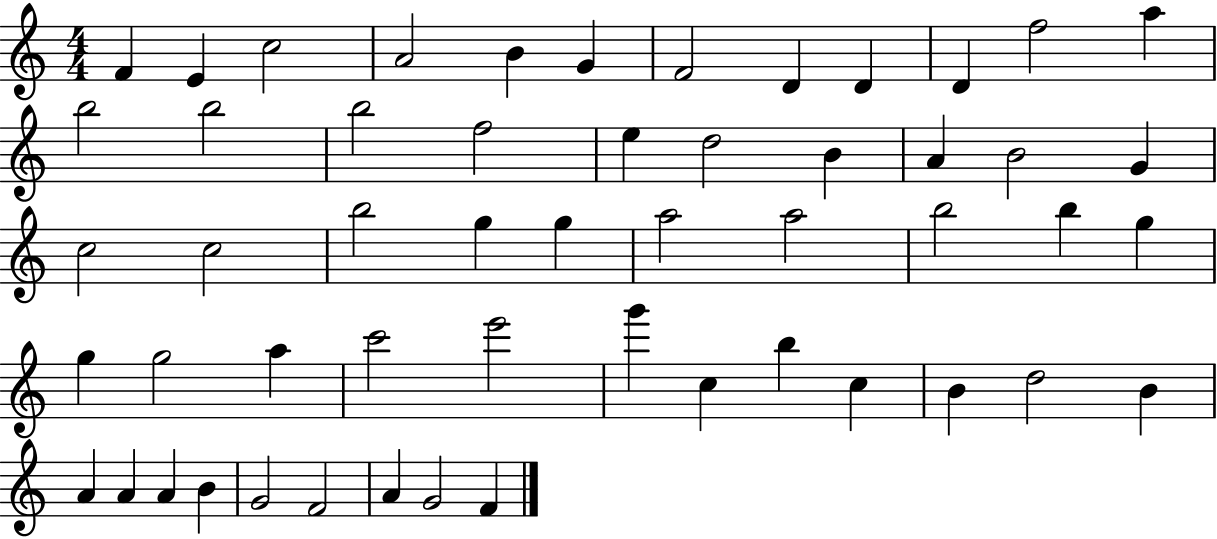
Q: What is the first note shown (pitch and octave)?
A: F4